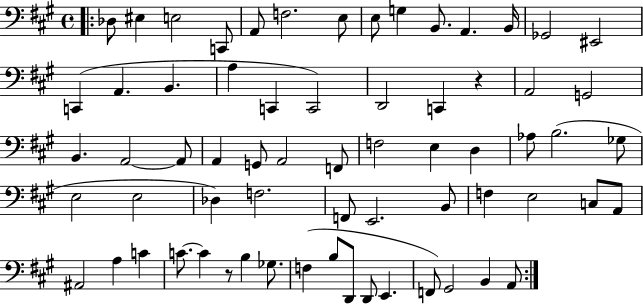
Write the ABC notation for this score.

X:1
T:
M:C
L:1/8
K:A clef=bass
|: _D, ^E,2 =E,4 =C,, | A,, =F,6 E, | E, =G,2 B,,3/2 A,,3 B,,/2 | _G,,4 ^E,,4 |
(=C,,2 A,,3 B,,3 | A,2 =C,,2 =C,,4) | D,,4 =C,,2 z2 | A,,4 =G,,4 |
B,,3 A,,4- A,, | A,,2 =G,, A,,4 =F,, | =F,4 E,2 D,2 | _A, (B,6 _G, |
E,4 E,4 | _D,2) =F,6 | =F,, E,,6 B,, | =F,2 E,4 =C, A,, |
^A,,4 =A,2 =C2 | =C3/2- =C2 z B,2 _G,3/2 | (=F,2 B, D,, D,, E,,3 | =F,,) G,,4 B,,2 A,, :|